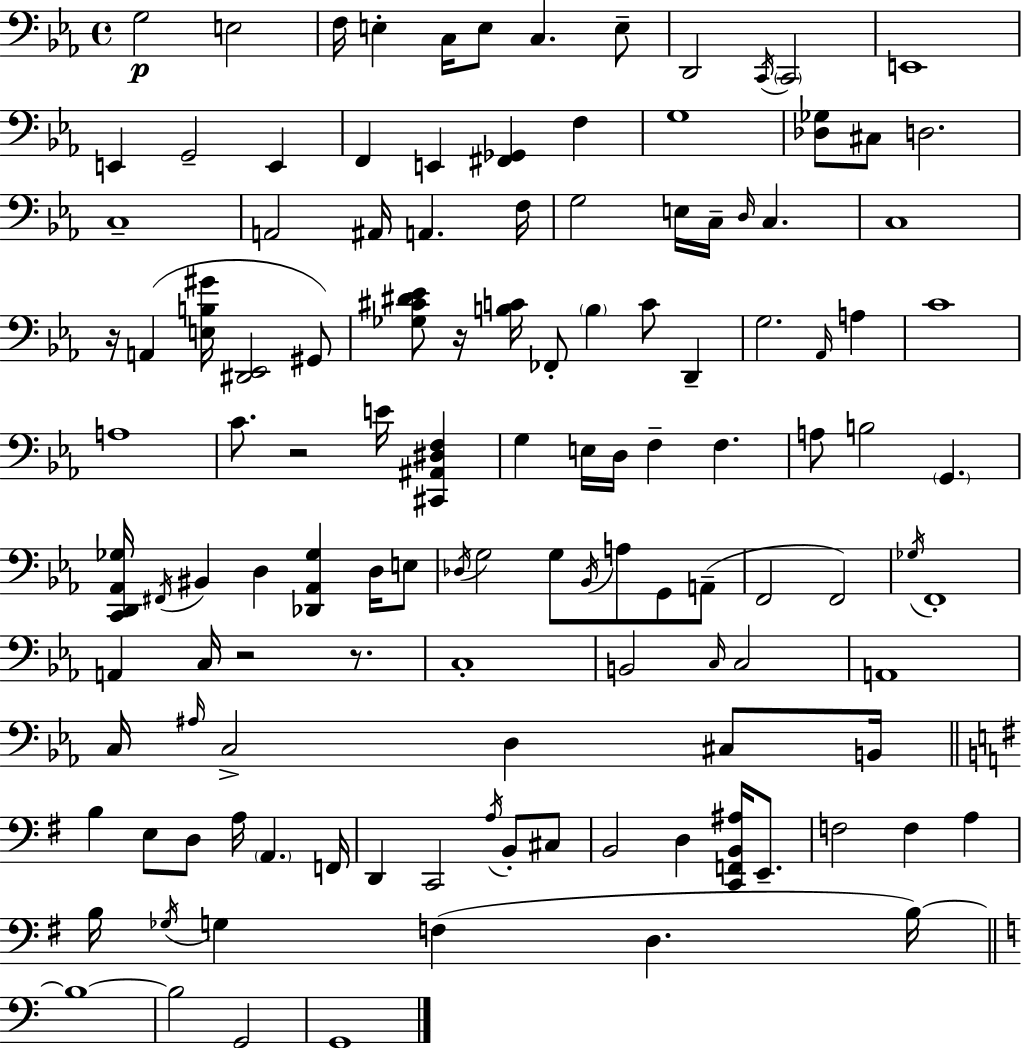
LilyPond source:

{
  \clef bass
  \time 4/4
  \defaultTimeSignature
  \key c \minor
  g2\p e2 | f16 e4-. c16 e8 c4. e8-- | d,2 \acciaccatura { c,16 } \parenthesize c,2 | e,1 | \break e,4 g,2-- e,4 | f,4 e,4 <fis, ges,>4 f4 | g1 | <des ges>8 cis8 d2. | \break c1-- | a,2 ais,16 a,4. f16 | g2 e16 c16-- \grace { d16 } c4. | c1 | \break r16 a,4( <e b gis'>16 <dis, ees,>2 gis,8) | <ges cis' dis' ees'>8 r16 <b c'>16 fes,8-. \parenthesize b4 c'8 d,4-- | g2. \grace { aes,16 } a4 | c'1 | \break a1 | c'8. r2 e'16 <cis, ais, dis f>4 | g4 e16 d16 f4-- f4. | a8 b2 \parenthesize g,4. | \break <c, d, aes, ges>16 \acciaccatura { fis,16 } bis,4 d4 <des, aes, ges>4 d16 e8 | \acciaccatura { des16 } g2 g8 \acciaccatura { bes,16 } a8 g,8 a,8--( | f,2 f,2) | \acciaccatura { ges16 } f,1-. | \break a,4 c16 r2 r8. | c1-. | b,2 \grace { c16 } c2 | a,1 | \break c16 \grace { ais16 } c2-> d4 cis8 b,16 | \bar "||" \break \key g \major b4 e8 d8 a16 \parenthesize a,4. f,16 | d,4 c,2 \acciaccatura { a16 } b,8-. cis8 | b,2 d4 <c, f, b, ais>16 e,8.-- | f2 f4 a4 | \break b16 \acciaccatura { ges16 } g4 f4( d4. b16~) | \bar "||" \break \key c \major b1~ | b2 g,2 | g,1 | \bar "|."
}